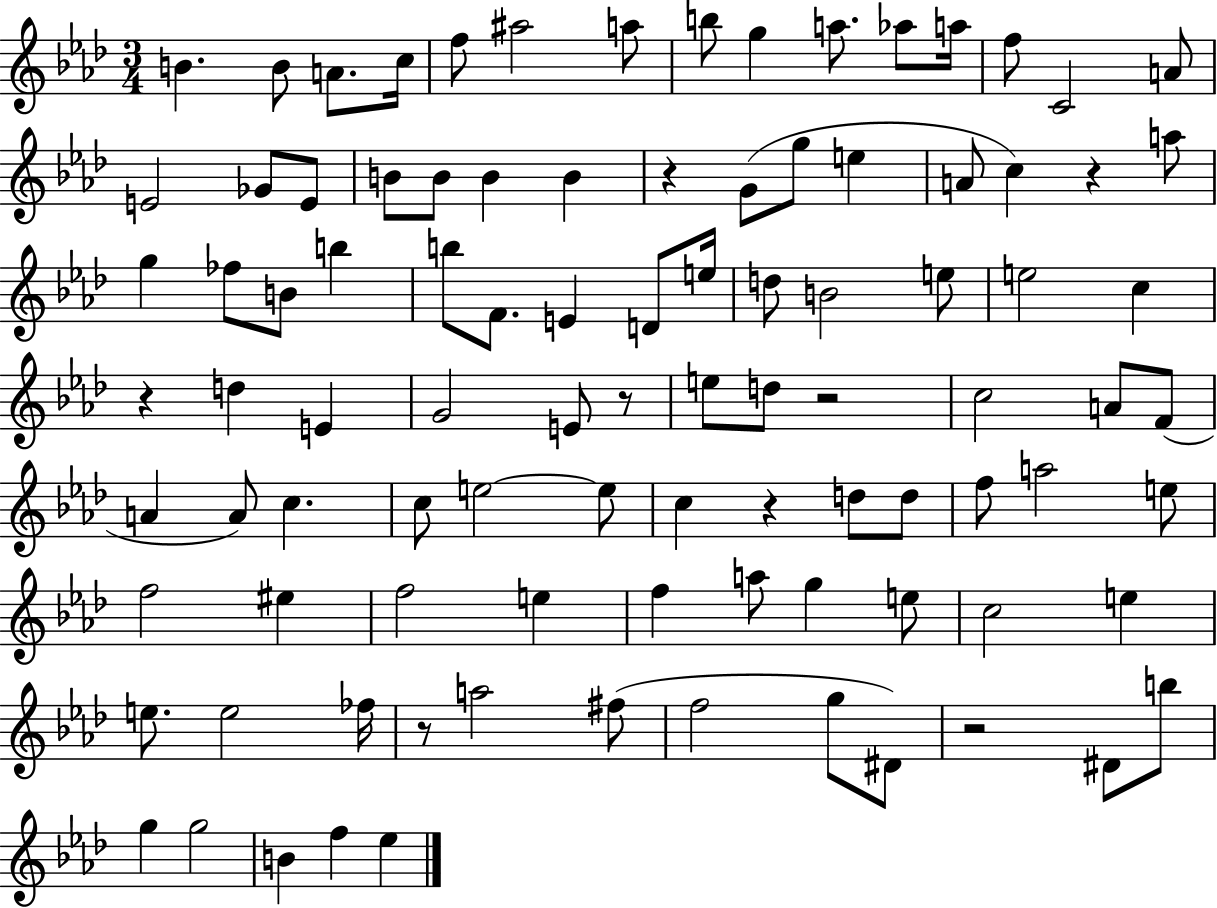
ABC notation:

X:1
T:
M:3/4
L:1/8
K:Ab
=B3 =B =A3/2 c/2 | f ^a4 =a | =b g2 =a3/2 _a =a/2 | f C4 =A |
=E4 _G =E | =B =B =B2 =B2 | z2 (G g =e2 | =A c2) z2 =a |
g2 _f =B =b2 | =b F3/2 =E2 =D =e/2 | =d =B4 =e | =e4 c2 |
z2 =d2 =E2 | G4 =E z | =e =d z4 | c4 =A (F |
=A2 =A) c3 | c =e4- =e | c2 z2 =d =d | f =a4 =e |
f4 ^e2 | f4 =e2 | f2 =a g2 =e | c4 =e2 |
=e3/2 =e4 _f/2 | z =a4 (^f | f4 g ^D) | z4 ^D =b |
g2 g4 | =B2 f2 e2 |]